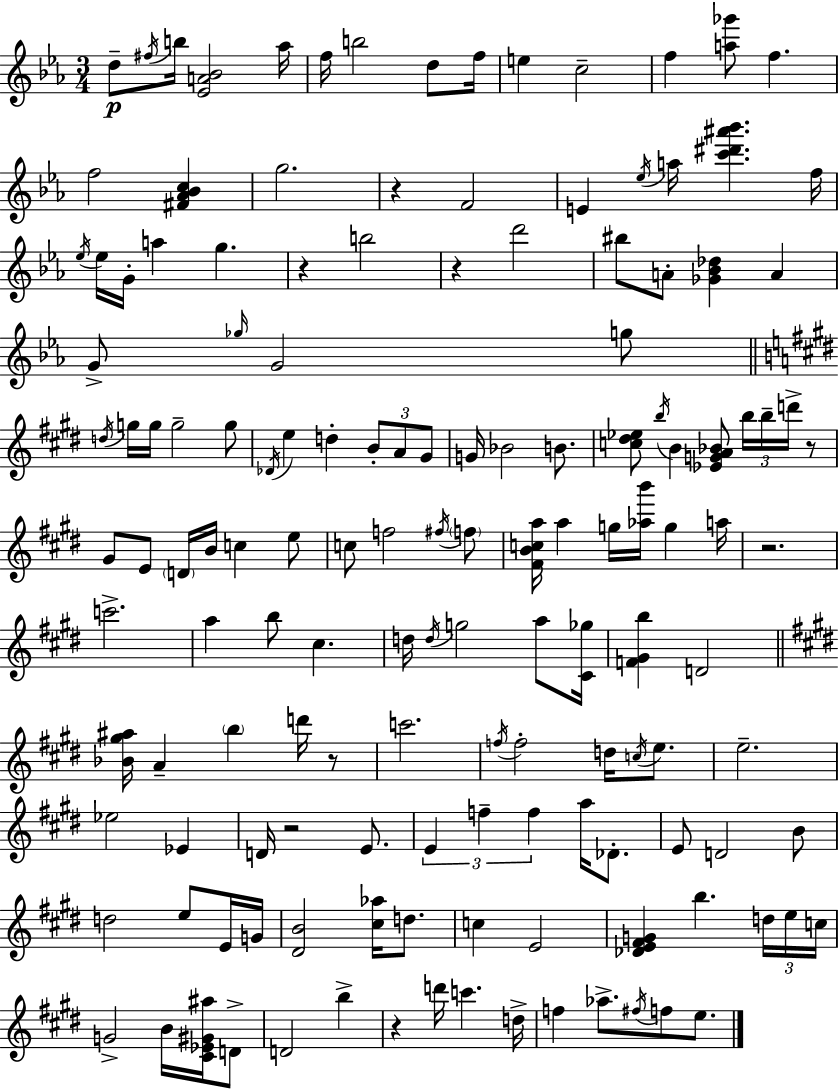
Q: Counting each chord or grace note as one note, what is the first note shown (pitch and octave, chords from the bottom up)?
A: D5